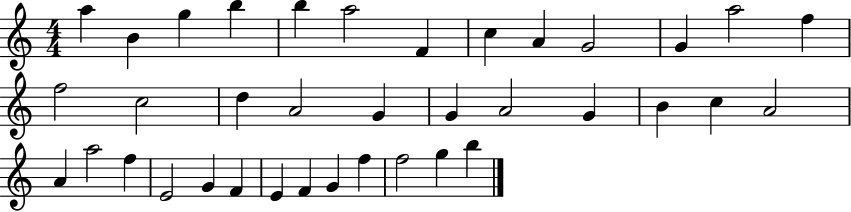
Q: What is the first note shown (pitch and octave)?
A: A5